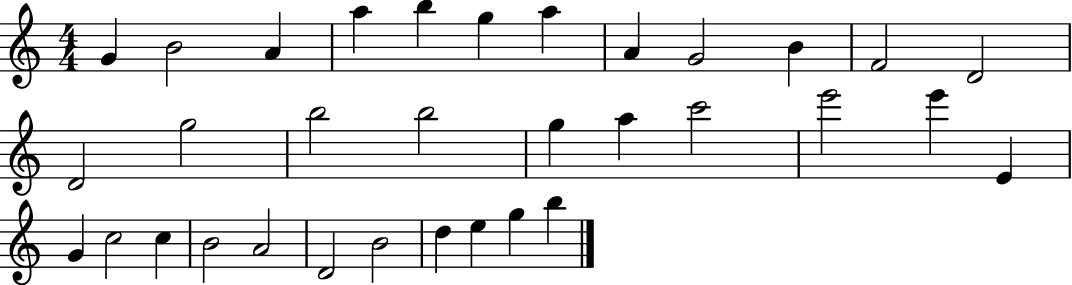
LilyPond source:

{
  \clef treble
  \numericTimeSignature
  \time 4/4
  \key c \major
  g'4 b'2 a'4 | a''4 b''4 g''4 a''4 | a'4 g'2 b'4 | f'2 d'2 | \break d'2 g''2 | b''2 b''2 | g''4 a''4 c'''2 | e'''2 e'''4 e'4 | \break g'4 c''2 c''4 | b'2 a'2 | d'2 b'2 | d''4 e''4 g''4 b''4 | \break \bar "|."
}